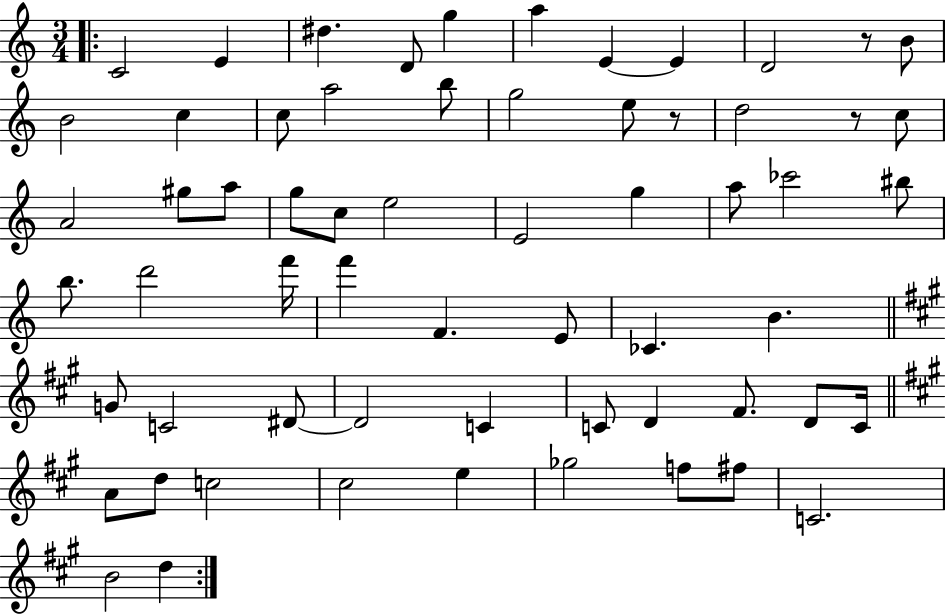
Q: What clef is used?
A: treble